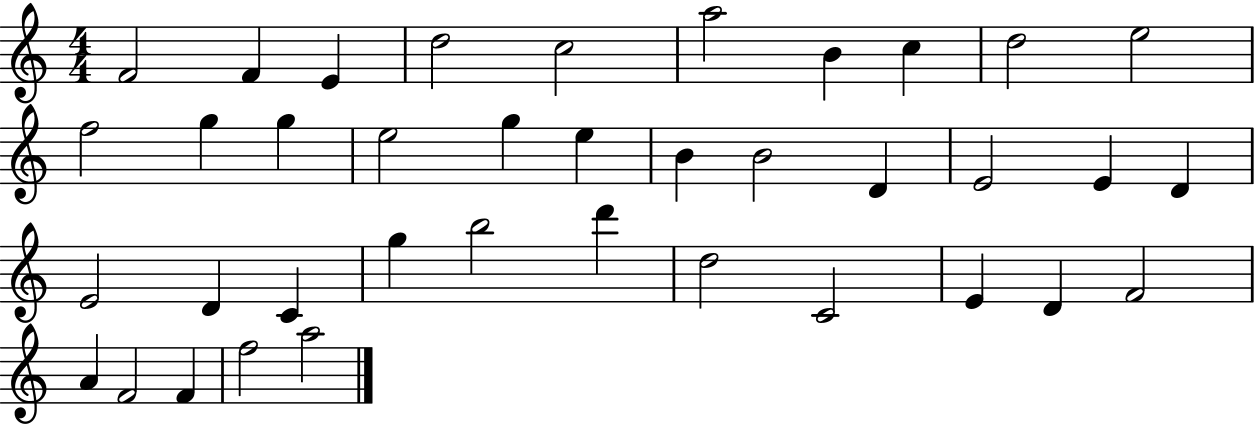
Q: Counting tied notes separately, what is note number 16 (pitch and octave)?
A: E5